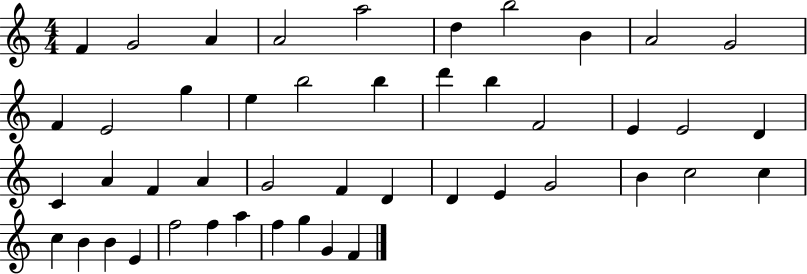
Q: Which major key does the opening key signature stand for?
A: C major